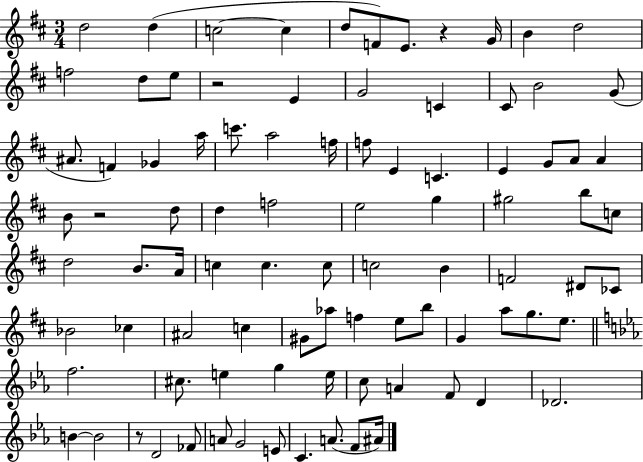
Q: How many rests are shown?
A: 4